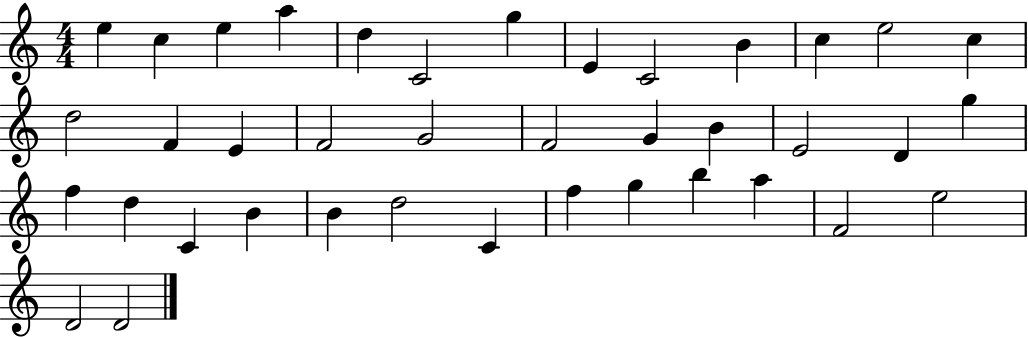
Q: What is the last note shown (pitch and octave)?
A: D4